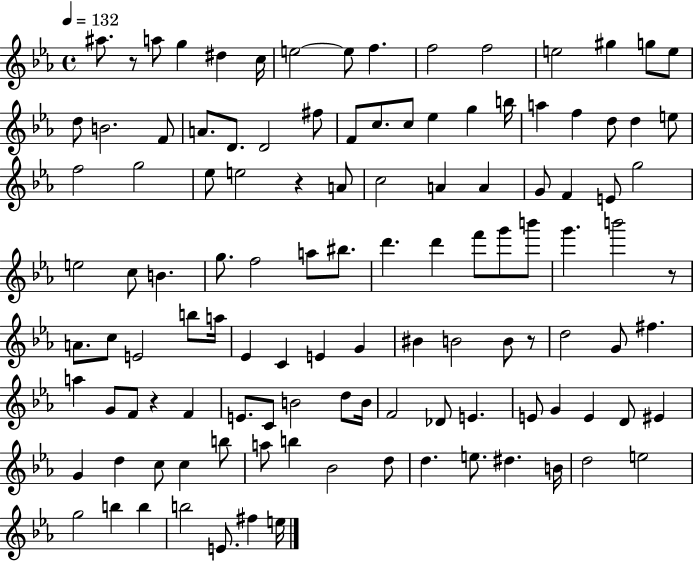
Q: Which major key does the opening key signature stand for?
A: Eb major